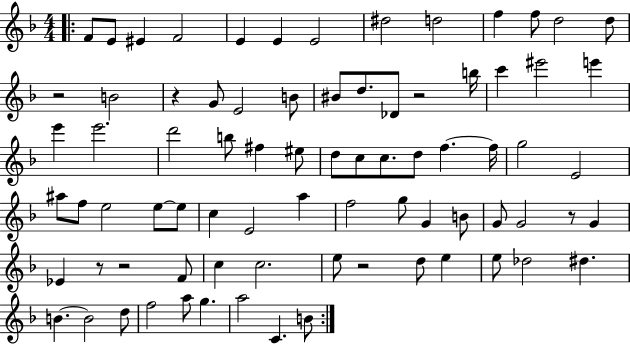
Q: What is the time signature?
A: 4/4